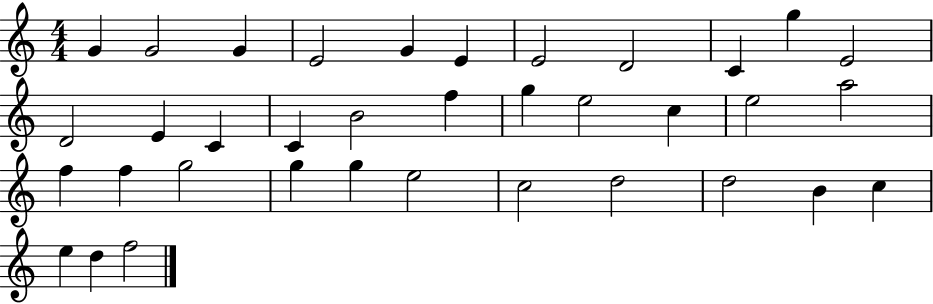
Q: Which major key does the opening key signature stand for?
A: C major